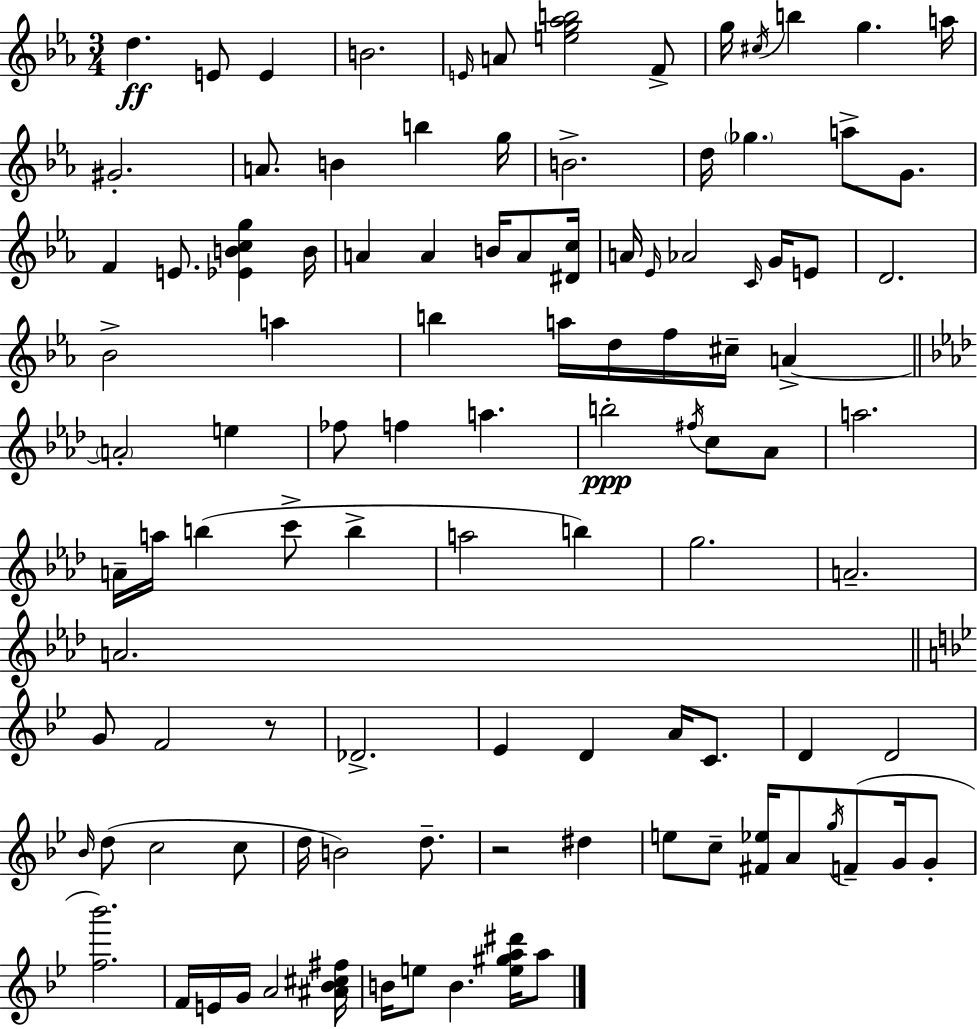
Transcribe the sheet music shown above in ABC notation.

X:1
T:
M:3/4
L:1/8
K:Eb
!ff!d3 =E =E2 | =B6 | {=E/2} =A [=eg_a=b]4 !accent!F | g/2 {/^c/2} =b2 g3 =a/2 |
.^G6 | =A3/2 =B2 =b2 g/2 | !accent!=B6 | d/2 _g3 !accent!=a =G3/2 |
F2 =E3/2 [_E=Bcg]2 =B/2 | =A2 =A2 =B/2 =A [^Dc]/2 | =A/2 {E/2} _A4 {C/2} G/2 =E | D6 |
!accent!B4 =a2 | =b2 =a/2 d/2 f/2 !tenuto!^c/2 !accent!=A2- ||
K:Ab
.=A4 =e2 | _f =f2 =a3 | !ppp!.=b4 {/^f/2} c A | =a6 |
!tenuto!=A/2 =a/2 (=b2 !accent!c' !accent!=b2 | =a4 =b2) | g6 | !tenuto!=A6 |
=A6 ||
K:Gm
G F4 z | !accent!_D6 | E2 D2 A/2 C3/2 | D2 D4 |
{B/2} (d c4 c | d/2 =B4) !tenuto!d3/2 | z4 ^d2 | =e !tenuto!c [^F_e]/2 A {/g/2} (!tenuto!=F G/2 .G |
[fb']6) | F/2 =E/2 G/2 A4 [^AB^c^f]/2 | =B/2 =e =B3 [=e^ga^d']/2 a |]